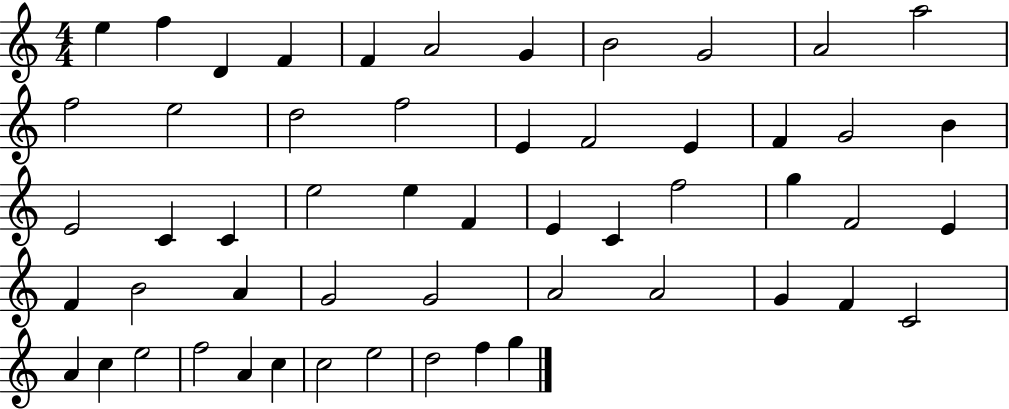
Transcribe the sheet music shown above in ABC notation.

X:1
T:
M:4/4
L:1/8
K:C
e2 f2 D2 F2 | F2 A4 G2 | B4 G4 | A4 a4 |
f4 e4 | d4 f4 | E2 F4 E2 | F2 G4 B2 |
E4 C2 C2 | e4 e2 F2 | E2 C2 f4 | g2 F4 E2 |
F2 B4 A2 | G4 G4 | A4 A4 | G2 F2 C4 |
A2 c2 e4 | f4 A2 c2 | c4 e4 | d4 f2 g2 |]